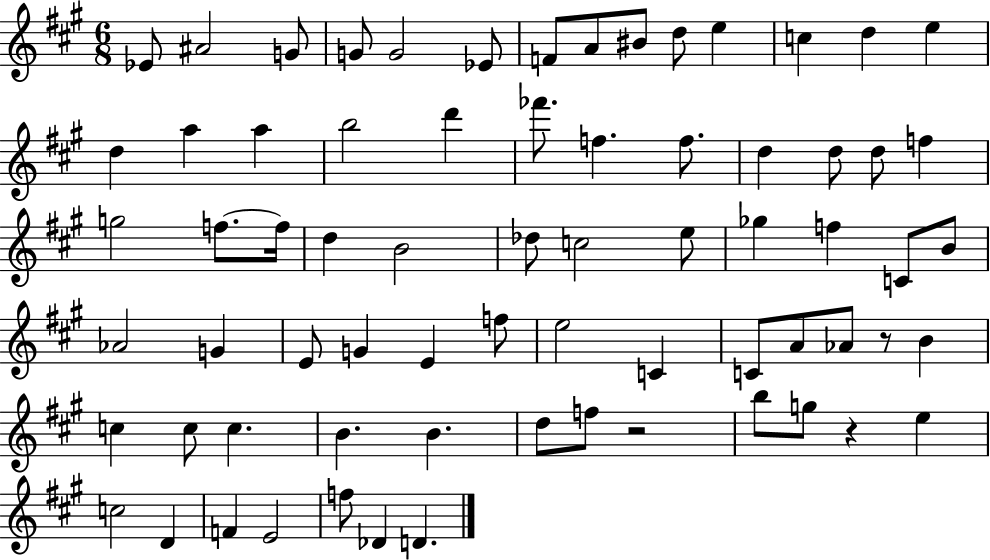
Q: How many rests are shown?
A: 3